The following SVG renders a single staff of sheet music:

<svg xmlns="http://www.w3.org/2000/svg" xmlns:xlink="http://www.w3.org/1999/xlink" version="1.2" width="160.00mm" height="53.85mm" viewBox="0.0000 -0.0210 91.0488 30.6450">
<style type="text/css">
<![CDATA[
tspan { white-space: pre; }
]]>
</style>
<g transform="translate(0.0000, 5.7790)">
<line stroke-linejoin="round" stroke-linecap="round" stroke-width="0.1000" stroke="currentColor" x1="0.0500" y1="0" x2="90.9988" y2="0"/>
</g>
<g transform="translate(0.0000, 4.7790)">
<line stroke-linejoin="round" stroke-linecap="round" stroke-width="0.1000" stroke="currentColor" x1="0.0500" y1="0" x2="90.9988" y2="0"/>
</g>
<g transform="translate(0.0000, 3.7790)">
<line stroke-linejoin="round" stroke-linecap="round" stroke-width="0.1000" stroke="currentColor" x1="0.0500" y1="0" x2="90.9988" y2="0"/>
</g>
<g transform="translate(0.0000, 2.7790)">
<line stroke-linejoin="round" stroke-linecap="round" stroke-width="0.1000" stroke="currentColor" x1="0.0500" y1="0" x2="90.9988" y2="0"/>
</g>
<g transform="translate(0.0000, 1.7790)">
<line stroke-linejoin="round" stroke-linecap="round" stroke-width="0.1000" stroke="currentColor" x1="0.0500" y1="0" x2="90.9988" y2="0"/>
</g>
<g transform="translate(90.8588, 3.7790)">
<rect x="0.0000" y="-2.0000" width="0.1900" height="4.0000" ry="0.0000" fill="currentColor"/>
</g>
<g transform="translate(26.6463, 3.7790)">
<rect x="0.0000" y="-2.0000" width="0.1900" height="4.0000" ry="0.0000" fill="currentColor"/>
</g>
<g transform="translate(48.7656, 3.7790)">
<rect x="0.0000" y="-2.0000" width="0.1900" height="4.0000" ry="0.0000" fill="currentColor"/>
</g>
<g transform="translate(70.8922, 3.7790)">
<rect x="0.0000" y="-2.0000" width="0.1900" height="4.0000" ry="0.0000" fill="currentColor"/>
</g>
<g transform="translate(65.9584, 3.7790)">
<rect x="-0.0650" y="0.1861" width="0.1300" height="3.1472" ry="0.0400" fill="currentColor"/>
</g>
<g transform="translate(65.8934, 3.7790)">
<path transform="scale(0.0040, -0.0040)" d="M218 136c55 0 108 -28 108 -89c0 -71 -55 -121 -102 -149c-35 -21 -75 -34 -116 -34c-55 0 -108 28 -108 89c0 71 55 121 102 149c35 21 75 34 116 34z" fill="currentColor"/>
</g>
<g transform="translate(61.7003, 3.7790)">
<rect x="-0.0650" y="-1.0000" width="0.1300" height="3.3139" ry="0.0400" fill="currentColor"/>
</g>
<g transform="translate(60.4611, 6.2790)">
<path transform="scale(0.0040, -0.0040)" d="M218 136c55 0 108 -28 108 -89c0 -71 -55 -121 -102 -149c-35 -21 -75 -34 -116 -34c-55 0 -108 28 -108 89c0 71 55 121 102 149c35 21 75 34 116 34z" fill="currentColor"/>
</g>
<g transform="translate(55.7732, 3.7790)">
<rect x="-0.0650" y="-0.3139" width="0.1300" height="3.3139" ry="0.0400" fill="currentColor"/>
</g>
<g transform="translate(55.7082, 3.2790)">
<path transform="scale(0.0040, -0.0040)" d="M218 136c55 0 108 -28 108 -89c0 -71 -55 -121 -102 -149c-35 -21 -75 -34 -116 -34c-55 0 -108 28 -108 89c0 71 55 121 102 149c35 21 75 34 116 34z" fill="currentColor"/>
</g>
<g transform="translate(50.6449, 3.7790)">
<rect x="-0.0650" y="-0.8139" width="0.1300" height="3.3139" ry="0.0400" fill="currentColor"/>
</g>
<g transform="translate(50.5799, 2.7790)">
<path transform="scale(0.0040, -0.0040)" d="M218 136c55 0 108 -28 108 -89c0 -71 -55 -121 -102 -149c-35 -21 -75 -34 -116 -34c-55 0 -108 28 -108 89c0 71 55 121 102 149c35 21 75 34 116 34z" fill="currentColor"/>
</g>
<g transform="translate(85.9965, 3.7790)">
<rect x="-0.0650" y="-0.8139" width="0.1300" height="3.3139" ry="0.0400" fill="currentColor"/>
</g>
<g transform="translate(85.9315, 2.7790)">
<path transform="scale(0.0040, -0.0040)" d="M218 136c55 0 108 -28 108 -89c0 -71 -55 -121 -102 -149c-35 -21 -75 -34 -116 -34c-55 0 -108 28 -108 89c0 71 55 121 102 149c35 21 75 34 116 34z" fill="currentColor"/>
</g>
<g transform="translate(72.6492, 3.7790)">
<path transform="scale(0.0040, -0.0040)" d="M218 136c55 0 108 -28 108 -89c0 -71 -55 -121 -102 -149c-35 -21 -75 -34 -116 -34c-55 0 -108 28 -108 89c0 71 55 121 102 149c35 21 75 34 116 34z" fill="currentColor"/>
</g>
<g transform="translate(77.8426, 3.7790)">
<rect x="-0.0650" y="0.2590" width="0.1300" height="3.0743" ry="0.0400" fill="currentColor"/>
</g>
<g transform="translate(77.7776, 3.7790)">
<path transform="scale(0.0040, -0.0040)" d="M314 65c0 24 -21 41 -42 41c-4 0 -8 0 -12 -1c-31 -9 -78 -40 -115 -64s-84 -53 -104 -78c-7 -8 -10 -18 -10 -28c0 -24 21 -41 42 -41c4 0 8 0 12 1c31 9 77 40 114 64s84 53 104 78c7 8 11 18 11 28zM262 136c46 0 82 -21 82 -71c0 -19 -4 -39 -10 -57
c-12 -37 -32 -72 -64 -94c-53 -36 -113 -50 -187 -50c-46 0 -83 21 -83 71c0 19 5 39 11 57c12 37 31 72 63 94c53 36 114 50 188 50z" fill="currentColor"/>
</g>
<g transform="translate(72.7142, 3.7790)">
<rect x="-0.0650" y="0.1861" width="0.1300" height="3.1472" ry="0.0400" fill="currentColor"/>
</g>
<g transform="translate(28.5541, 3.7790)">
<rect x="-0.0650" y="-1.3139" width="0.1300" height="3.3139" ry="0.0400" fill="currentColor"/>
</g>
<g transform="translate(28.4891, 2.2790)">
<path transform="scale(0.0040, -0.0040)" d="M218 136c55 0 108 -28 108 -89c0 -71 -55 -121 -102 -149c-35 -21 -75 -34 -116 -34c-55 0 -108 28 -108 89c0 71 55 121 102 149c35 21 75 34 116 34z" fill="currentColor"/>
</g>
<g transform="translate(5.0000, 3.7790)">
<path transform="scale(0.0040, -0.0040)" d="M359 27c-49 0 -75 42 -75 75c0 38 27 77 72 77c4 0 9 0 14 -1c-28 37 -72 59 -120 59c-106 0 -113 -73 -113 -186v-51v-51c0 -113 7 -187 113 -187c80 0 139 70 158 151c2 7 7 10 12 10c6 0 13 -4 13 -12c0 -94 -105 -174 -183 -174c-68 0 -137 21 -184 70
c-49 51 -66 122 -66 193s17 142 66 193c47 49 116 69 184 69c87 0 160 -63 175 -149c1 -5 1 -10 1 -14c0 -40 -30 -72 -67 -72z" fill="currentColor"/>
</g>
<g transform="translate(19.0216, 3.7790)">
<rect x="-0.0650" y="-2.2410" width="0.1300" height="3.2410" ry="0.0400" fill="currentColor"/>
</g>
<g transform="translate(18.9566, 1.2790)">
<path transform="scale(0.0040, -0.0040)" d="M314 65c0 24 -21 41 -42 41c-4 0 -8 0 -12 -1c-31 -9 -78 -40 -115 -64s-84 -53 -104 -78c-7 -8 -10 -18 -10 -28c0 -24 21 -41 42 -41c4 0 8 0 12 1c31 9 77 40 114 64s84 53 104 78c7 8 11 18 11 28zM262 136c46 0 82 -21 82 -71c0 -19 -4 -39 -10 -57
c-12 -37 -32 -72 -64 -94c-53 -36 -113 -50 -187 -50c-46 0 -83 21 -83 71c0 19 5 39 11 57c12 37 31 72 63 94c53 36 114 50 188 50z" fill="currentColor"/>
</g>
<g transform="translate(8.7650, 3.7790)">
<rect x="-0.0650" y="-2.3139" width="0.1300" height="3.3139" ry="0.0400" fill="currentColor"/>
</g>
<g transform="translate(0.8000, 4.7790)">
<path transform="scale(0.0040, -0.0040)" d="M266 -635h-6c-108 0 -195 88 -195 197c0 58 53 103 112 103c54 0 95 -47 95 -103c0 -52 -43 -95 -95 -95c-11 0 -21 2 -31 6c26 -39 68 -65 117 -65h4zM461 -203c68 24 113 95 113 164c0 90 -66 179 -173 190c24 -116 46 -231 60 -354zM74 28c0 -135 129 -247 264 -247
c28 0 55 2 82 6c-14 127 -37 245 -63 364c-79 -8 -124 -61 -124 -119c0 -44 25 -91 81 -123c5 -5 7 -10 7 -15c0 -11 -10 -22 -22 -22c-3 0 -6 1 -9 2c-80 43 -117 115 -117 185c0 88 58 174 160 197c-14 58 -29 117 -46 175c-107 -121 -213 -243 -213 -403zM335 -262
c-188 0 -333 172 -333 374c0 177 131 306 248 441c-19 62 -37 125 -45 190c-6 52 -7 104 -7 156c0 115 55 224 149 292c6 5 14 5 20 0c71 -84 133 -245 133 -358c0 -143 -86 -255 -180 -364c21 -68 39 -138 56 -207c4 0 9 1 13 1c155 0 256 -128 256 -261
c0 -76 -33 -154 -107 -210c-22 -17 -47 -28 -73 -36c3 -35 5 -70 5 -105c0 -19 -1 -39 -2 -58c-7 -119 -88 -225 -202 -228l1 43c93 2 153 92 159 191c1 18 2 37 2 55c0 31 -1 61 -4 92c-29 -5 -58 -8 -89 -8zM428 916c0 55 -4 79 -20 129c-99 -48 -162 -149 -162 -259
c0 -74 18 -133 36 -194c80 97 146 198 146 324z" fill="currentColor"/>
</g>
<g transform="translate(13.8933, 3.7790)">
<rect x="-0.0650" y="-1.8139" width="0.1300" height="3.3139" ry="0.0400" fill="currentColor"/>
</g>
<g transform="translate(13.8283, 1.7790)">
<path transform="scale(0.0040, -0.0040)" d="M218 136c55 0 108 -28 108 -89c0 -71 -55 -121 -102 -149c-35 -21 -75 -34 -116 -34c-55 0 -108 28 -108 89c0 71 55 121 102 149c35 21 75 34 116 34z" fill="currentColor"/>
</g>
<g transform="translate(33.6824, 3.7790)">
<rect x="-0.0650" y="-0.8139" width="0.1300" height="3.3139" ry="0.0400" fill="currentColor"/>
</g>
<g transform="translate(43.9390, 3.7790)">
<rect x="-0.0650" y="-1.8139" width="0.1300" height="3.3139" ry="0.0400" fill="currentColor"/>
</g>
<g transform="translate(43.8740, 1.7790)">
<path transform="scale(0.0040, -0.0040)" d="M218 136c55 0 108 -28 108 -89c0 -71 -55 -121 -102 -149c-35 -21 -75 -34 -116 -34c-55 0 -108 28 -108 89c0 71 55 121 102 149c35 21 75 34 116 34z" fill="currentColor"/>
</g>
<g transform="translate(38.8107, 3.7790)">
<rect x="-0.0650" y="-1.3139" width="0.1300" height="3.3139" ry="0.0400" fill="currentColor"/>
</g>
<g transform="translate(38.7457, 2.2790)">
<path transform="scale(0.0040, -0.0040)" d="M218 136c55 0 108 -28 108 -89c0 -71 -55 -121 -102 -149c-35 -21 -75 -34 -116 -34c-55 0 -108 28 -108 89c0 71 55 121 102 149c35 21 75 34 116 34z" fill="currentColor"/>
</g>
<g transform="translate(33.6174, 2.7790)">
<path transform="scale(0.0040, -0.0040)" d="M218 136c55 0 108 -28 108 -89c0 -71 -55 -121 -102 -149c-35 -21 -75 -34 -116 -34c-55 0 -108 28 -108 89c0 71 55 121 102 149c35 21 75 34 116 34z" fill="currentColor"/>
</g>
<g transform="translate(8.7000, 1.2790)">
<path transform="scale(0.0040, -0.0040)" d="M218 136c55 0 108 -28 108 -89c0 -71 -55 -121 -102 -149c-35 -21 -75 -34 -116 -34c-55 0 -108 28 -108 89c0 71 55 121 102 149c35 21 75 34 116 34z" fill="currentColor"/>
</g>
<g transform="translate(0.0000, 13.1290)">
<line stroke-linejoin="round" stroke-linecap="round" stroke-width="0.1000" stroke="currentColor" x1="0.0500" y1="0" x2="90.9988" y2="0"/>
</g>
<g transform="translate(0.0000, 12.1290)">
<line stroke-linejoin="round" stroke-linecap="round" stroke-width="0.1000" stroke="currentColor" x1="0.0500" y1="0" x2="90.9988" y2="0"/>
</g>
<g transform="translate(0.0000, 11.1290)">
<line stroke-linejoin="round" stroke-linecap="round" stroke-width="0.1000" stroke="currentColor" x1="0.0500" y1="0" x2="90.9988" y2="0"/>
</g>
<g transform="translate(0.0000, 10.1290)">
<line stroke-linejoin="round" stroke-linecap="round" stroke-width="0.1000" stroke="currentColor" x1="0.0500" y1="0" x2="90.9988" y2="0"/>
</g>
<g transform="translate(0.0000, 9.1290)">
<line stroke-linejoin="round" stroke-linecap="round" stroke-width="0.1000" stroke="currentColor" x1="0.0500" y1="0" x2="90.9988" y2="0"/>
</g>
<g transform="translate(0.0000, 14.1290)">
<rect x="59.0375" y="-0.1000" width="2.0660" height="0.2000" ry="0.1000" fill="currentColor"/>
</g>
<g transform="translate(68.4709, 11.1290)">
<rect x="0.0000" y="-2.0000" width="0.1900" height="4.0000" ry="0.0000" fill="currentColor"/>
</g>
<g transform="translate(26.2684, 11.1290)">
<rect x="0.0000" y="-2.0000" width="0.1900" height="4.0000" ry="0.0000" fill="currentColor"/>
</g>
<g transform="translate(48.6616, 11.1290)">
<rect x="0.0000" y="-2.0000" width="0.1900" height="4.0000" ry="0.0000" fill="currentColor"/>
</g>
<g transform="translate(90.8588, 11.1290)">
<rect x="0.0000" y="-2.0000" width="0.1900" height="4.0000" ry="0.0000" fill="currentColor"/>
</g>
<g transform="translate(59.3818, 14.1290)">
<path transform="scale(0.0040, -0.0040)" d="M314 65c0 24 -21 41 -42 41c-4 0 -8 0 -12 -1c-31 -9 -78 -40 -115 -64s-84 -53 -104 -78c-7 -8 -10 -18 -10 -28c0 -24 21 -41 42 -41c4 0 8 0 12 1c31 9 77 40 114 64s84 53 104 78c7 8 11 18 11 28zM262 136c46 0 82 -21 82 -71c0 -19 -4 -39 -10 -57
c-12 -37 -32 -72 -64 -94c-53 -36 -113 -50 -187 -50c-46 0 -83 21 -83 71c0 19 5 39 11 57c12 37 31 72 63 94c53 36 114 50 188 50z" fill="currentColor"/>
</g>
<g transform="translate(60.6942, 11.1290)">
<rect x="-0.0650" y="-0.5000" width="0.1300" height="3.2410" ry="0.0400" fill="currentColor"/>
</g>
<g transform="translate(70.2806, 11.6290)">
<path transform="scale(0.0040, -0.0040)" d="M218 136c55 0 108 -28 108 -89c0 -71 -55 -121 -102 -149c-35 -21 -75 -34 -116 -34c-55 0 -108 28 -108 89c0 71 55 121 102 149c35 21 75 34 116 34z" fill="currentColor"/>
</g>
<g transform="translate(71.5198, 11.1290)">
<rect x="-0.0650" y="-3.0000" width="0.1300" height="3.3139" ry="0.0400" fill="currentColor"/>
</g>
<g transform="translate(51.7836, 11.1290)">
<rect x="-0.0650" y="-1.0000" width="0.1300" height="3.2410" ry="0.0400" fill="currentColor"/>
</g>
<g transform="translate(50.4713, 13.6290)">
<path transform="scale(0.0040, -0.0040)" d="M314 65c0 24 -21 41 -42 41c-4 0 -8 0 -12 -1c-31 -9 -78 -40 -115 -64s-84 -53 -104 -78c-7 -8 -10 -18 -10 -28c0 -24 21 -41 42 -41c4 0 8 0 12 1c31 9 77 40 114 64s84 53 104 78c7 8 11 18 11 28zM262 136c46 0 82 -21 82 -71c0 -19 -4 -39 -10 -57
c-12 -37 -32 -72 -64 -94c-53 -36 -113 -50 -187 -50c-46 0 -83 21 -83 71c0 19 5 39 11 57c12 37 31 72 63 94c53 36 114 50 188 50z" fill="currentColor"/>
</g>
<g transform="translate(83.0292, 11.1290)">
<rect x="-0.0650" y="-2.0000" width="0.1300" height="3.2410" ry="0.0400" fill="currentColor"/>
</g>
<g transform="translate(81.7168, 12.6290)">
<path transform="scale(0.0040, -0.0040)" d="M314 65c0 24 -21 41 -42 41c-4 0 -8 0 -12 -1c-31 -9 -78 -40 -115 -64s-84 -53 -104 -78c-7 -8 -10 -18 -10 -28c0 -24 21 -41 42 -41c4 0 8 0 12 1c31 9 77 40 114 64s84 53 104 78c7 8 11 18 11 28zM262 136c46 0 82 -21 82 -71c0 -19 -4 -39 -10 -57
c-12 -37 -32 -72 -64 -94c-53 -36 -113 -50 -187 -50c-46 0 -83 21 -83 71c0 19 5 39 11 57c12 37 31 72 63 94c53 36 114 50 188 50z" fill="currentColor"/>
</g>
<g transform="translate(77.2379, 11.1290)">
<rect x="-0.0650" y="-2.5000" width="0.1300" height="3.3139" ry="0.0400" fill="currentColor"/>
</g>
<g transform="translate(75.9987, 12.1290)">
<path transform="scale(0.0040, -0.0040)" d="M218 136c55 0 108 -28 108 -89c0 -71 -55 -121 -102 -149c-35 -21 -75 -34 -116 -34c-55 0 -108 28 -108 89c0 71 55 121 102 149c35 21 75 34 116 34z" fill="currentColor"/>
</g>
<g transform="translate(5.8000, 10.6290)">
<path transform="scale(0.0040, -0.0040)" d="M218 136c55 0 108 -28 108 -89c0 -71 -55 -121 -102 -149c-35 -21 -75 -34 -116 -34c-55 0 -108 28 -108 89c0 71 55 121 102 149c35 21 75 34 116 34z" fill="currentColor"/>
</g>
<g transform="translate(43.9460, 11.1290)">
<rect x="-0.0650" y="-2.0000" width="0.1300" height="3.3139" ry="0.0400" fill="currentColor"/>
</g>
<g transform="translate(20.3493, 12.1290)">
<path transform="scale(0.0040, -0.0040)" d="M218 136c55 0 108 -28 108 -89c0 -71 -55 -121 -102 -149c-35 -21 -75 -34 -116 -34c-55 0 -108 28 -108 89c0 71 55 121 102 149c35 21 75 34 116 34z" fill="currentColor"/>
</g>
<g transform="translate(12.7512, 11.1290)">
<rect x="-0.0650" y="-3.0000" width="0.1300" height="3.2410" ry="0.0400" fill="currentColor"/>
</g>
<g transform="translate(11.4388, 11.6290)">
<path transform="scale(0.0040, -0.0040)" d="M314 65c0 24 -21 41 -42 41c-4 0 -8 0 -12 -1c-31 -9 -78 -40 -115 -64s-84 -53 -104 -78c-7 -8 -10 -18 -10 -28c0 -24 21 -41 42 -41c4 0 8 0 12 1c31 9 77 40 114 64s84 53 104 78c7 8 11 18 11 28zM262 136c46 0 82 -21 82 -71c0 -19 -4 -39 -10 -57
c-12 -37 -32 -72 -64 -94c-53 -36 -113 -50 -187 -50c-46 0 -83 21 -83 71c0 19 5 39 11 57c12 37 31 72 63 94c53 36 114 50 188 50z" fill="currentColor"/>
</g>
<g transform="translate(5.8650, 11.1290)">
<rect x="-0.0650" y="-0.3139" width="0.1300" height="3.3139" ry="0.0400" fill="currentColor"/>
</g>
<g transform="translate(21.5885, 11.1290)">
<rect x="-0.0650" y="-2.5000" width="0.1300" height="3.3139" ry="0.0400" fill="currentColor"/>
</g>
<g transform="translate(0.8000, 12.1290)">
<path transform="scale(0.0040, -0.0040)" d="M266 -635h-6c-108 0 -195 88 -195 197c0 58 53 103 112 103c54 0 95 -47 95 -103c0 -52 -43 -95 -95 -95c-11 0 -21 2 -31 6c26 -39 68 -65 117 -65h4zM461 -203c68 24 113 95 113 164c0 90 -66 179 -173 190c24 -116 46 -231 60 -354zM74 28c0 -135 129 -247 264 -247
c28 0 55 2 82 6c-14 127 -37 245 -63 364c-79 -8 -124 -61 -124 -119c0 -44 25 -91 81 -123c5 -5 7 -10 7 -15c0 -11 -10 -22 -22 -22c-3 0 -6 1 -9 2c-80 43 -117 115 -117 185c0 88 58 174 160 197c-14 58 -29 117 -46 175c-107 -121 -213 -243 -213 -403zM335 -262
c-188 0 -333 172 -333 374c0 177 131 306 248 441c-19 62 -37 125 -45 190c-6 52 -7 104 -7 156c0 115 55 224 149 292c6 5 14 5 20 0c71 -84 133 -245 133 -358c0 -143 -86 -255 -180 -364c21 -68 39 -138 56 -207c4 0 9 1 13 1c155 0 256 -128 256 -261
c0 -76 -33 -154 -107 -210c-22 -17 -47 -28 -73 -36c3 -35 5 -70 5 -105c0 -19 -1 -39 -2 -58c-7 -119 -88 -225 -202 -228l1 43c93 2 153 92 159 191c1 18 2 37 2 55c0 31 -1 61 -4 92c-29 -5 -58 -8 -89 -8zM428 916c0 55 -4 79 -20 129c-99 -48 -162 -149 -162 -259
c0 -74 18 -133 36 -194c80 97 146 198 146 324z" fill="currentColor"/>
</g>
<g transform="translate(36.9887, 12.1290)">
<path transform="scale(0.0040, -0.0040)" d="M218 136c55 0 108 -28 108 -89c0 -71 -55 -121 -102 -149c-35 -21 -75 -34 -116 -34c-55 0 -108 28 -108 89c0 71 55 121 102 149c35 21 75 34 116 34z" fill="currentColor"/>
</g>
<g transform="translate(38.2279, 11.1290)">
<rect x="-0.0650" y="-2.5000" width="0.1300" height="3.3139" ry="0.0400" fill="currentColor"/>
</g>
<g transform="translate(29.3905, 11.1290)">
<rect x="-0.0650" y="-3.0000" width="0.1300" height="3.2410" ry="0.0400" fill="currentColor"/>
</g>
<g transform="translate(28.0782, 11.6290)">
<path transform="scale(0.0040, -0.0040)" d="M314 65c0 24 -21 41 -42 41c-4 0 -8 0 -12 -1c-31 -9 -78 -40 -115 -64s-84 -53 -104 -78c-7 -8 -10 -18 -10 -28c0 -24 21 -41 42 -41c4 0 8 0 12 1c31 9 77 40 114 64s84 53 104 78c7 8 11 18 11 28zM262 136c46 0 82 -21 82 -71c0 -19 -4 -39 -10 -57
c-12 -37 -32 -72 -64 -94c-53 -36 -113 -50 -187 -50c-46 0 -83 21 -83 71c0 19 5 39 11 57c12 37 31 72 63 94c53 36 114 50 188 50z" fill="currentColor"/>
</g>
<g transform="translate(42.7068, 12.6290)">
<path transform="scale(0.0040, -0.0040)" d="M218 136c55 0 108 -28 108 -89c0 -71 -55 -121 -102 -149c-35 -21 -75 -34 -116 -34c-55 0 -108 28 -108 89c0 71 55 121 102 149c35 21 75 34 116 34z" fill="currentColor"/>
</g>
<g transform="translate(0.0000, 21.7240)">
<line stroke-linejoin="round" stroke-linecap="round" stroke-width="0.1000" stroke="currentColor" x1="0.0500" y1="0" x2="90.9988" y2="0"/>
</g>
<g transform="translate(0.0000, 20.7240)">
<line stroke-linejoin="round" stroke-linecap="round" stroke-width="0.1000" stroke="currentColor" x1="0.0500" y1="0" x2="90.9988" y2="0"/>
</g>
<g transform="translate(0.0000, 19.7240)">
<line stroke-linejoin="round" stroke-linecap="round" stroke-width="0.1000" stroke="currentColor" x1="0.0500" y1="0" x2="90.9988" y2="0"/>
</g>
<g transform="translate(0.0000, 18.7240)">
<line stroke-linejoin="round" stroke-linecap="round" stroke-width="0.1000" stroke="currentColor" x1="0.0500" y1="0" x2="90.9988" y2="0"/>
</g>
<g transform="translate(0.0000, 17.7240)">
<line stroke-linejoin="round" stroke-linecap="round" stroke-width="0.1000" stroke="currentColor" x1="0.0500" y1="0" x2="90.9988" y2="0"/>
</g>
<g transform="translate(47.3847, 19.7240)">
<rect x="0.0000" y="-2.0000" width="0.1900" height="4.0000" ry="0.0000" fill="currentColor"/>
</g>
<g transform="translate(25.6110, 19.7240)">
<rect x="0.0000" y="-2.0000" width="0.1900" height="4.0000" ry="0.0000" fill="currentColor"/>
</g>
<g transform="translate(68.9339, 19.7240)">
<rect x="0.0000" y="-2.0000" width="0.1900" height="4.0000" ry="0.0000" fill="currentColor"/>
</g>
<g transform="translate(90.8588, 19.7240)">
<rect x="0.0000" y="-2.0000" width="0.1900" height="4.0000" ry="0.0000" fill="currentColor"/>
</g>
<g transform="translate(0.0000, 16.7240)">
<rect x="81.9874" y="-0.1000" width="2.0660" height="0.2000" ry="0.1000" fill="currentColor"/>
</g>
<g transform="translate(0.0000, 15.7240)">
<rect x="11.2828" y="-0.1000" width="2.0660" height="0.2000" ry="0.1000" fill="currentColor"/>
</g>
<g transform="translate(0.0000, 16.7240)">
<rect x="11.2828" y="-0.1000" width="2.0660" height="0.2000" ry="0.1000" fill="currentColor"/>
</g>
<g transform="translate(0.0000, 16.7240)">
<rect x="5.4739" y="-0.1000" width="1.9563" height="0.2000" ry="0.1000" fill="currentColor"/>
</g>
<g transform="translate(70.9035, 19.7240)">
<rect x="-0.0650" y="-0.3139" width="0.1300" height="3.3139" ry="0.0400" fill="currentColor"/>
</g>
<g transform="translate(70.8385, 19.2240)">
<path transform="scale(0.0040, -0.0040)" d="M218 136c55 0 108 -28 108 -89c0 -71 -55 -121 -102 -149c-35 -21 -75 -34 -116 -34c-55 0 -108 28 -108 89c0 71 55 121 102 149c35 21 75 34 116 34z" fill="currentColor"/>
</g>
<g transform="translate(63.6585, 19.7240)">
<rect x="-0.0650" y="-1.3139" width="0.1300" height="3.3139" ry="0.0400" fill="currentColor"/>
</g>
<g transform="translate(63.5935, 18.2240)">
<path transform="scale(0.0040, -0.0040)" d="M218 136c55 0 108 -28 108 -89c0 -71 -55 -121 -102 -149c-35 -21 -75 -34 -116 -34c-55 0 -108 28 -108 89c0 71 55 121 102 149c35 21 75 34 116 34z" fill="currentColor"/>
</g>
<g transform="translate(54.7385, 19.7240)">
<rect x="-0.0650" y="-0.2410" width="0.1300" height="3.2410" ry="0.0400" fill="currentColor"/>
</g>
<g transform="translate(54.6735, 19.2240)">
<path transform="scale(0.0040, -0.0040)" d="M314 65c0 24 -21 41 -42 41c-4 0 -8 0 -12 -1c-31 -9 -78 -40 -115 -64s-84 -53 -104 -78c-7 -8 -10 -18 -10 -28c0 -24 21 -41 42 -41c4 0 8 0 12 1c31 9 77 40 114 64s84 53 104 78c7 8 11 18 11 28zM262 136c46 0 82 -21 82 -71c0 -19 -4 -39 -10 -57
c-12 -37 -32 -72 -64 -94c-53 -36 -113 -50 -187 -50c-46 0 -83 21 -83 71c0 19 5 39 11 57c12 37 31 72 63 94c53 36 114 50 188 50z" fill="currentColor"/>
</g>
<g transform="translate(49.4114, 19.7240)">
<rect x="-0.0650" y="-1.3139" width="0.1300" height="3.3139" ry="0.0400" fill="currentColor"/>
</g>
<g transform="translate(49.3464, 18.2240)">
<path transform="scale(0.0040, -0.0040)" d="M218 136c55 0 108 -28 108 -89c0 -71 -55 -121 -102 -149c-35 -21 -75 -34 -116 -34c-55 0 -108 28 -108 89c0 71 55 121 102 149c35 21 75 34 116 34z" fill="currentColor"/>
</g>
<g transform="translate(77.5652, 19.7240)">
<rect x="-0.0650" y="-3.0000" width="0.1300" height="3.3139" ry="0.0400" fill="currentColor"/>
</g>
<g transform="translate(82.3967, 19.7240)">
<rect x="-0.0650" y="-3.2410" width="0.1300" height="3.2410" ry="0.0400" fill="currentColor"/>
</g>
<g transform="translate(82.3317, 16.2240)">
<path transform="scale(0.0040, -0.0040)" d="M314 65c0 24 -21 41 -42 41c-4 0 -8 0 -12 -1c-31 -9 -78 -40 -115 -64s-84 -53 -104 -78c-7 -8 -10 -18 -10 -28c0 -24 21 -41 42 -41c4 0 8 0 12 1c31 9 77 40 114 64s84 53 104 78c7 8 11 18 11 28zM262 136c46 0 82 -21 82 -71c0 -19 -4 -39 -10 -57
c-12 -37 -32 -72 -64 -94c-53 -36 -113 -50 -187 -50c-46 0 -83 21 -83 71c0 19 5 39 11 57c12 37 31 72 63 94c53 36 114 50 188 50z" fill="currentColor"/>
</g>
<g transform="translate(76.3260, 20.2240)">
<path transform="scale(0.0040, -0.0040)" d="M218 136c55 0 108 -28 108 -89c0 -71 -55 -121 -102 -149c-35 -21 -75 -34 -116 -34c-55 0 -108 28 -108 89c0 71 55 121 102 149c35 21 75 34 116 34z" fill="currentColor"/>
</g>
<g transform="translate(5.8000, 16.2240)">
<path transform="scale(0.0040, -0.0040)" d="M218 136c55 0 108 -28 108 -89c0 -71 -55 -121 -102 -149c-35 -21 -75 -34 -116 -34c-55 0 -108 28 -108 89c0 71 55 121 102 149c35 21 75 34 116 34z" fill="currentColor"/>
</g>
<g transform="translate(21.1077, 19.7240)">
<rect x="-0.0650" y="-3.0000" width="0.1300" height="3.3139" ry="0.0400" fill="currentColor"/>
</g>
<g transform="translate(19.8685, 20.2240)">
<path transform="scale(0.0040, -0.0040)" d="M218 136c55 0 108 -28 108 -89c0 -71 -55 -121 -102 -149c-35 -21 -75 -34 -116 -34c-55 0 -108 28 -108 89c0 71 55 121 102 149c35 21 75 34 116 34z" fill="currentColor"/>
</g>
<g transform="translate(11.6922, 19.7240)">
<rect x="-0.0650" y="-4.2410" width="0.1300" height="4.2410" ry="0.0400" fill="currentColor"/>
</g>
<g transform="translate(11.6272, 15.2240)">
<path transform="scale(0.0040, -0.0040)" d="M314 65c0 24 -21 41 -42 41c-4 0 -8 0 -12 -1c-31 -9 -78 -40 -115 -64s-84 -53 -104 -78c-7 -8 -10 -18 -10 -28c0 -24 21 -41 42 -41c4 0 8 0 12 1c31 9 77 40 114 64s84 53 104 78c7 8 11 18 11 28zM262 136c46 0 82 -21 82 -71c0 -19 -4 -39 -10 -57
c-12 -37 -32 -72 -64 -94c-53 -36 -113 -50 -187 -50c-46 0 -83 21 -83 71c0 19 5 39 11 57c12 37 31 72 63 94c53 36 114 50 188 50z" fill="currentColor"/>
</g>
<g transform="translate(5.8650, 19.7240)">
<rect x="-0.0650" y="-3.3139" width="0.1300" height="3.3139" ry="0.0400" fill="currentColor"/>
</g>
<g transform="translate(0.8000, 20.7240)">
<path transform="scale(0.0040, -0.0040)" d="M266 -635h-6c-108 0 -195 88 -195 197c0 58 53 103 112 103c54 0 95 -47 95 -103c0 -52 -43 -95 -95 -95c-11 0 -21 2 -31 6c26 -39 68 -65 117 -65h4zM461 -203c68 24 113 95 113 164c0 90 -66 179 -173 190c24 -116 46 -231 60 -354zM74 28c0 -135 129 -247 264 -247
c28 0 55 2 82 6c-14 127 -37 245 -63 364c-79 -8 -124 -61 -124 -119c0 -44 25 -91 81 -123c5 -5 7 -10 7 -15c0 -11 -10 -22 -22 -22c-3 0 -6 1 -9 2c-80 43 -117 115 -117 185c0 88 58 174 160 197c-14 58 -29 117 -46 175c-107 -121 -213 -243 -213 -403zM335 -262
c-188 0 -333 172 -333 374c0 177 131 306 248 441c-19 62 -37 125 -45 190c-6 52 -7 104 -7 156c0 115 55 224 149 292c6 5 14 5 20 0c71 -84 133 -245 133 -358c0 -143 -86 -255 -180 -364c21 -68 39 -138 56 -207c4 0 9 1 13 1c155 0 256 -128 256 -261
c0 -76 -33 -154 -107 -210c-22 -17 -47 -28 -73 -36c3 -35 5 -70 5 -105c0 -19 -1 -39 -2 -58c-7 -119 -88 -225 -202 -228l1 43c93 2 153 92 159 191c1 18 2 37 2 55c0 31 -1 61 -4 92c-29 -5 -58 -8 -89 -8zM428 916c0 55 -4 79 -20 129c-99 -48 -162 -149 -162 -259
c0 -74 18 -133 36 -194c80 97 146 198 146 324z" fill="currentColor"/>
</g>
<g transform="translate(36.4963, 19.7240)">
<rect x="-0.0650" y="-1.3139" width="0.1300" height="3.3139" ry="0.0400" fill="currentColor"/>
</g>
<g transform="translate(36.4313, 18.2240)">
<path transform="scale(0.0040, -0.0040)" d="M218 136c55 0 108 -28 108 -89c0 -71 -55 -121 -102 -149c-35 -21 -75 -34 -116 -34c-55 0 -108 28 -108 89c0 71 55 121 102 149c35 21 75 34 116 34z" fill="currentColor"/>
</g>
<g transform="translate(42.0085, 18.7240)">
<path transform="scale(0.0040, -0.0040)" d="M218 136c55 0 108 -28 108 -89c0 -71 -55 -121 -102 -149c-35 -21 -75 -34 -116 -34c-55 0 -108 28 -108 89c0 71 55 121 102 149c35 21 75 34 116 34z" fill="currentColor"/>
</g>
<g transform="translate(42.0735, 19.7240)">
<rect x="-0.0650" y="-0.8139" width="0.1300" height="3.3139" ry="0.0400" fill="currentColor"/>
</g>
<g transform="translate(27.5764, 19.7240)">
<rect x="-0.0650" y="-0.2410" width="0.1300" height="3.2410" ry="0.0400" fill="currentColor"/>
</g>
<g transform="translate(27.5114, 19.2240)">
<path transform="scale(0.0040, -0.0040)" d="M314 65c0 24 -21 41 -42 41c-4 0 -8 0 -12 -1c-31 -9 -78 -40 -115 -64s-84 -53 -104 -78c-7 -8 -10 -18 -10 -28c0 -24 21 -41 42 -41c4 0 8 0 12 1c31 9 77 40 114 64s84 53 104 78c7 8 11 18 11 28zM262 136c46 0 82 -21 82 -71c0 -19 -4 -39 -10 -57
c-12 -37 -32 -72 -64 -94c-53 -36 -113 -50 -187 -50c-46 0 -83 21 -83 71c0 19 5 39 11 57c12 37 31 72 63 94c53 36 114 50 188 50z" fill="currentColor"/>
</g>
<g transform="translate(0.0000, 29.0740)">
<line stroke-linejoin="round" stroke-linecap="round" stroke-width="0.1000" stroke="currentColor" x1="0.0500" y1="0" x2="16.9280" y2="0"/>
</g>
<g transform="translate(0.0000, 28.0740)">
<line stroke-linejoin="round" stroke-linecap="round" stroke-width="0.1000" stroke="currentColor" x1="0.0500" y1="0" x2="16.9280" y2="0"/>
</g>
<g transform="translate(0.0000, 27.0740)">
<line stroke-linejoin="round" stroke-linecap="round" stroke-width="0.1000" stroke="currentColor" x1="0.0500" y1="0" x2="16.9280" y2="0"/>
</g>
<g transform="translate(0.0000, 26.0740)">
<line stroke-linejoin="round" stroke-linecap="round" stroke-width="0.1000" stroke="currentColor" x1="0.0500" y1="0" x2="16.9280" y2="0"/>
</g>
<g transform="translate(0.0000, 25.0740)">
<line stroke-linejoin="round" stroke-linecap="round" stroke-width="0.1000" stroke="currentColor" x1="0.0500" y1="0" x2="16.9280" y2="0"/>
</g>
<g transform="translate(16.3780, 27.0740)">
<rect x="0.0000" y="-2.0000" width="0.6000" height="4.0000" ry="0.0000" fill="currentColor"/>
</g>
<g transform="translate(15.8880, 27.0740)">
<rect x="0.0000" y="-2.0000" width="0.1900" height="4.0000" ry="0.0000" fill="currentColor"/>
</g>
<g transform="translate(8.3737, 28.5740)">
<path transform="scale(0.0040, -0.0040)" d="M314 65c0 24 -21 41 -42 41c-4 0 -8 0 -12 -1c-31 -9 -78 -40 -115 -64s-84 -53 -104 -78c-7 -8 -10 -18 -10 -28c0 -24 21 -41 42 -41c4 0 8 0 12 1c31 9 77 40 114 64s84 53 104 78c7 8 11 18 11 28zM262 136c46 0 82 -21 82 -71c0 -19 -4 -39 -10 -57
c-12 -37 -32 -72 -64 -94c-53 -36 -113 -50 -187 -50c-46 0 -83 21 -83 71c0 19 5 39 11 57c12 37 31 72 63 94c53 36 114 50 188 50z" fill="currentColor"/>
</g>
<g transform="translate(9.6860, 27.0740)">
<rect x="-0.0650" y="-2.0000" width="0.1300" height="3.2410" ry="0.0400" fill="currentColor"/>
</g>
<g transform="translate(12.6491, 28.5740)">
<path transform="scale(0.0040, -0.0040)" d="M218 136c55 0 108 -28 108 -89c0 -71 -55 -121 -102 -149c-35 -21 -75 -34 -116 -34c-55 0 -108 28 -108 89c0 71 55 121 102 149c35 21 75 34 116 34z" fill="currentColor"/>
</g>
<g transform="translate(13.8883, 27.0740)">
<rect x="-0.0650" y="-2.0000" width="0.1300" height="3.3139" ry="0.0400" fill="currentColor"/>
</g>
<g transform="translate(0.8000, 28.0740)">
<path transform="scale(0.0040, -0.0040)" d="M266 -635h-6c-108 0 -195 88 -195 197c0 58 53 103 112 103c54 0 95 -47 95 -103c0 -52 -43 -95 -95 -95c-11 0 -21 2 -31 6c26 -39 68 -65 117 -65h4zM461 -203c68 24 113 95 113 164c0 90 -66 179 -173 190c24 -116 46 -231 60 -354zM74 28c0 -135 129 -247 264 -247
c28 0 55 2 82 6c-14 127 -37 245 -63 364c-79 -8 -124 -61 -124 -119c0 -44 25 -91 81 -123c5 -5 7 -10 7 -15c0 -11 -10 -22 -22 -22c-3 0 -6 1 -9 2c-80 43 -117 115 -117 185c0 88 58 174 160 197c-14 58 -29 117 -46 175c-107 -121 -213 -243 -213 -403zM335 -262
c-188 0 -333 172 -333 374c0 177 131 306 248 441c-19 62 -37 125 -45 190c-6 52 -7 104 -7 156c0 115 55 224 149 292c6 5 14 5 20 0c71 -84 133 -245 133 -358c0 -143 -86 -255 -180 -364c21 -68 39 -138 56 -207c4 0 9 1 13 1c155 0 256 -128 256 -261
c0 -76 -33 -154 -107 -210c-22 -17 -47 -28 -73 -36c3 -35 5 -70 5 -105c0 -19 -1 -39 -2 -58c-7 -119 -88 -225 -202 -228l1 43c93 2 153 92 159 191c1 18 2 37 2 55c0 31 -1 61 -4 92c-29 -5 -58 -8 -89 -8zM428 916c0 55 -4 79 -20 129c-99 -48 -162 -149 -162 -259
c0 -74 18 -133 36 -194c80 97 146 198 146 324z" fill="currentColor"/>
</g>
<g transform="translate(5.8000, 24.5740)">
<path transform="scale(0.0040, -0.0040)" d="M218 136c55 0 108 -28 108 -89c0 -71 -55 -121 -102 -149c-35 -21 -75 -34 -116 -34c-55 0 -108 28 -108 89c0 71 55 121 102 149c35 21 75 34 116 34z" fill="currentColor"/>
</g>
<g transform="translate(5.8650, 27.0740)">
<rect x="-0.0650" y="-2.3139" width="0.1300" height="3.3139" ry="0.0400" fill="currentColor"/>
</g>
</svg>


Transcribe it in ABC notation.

X:1
T:
M:C
L:1/8
K:C
g2 f2 g4 | e2 d2 e2 f2 | d2 c2 D2 B2 | B2 B4 d2 |
c2 A4 G2 | A4 G2 F2 | D4 C4 | A2 G2 F4 |
b2 d'4 A2 | c4 e2 d2 | e2 c4 e2 | c2 A2 b4 |
g2 F4 F2 |]